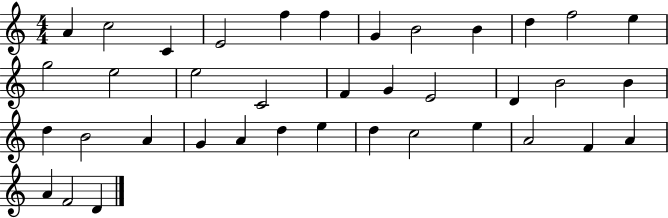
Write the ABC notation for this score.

X:1
T:
M:4/4
L:1/8
K:C
A2 c4 C2 | E4 f2 f2 | G2 B4 B2 | d2 f4 e2 |
g4 e4 | e4 C4 | F2 G2 E4 | D2 B4 B2 |
d2 B4 A2 | G2 A2 d2 e2 | d2 c4 e2 | A4 F2 A2 |
A2 F4 D2 |]